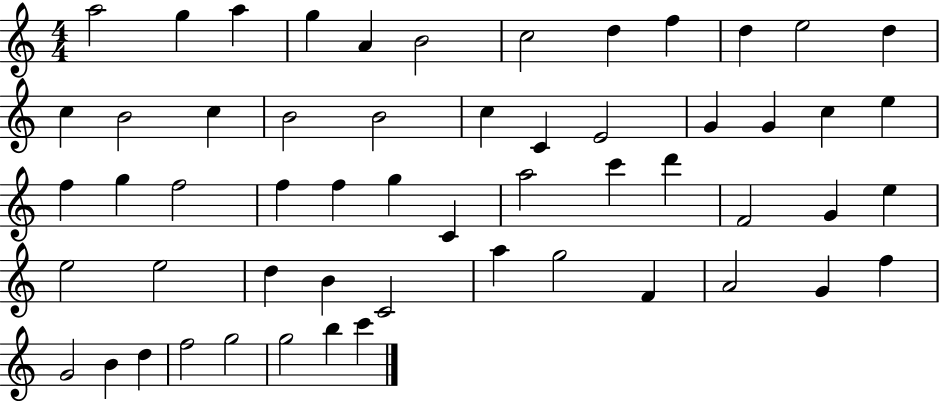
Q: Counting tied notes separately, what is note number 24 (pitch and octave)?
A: E5